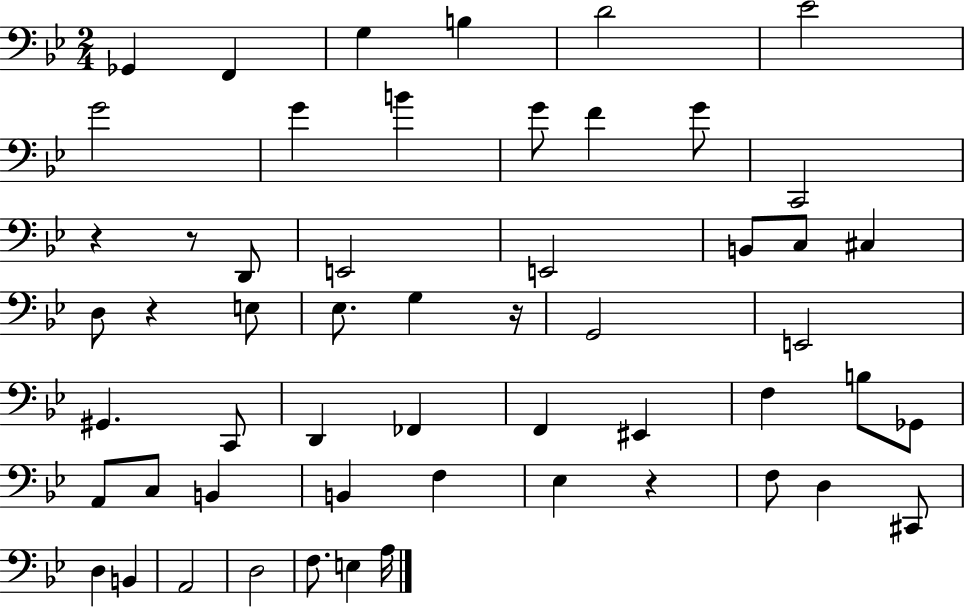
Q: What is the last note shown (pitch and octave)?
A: A3